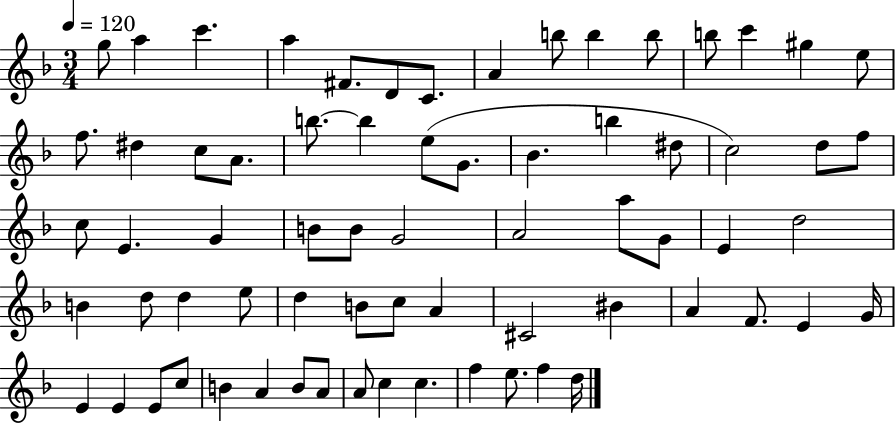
{
  \clef treble
  \numericTimeSignature
  \time 3/4
  \key f \major
  \tempo 4 = 120
  g''8 a''4 c'''4. | a''4 fis'8. d'8 c'8. | a'4 b''8 b''4 b''8 | b''8 c'''4 gis''4 e''8 | \break f''8. dis''4 c''8 a'8. | b''8.~ b''4 e''8( g'8. | bes'4. b''4 dis''8 | c''2) d''8 f''8 | \break c''8 e'4. g'4 | b'8 b'8 g'2 | a'2 a''8 g'8 | e'4 d''2 | \break b'4 d''8 d''4 e''8 | d''4 b'8 c''8 a'4 | cis'2 bis'4 | a'4 f'8. e'4 g'16 | \break e'4 e'4 e'8 c''8 | b'4 a'4 b'8 a'8 | a'8 c''4 c''4. | f''4 e''8. f''4 d''16 | \break \bar "|."
}